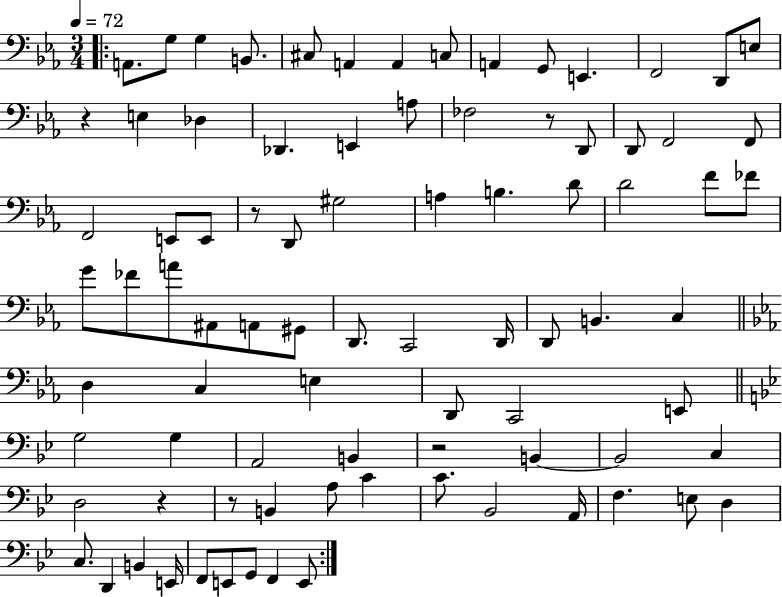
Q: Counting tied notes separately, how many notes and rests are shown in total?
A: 85